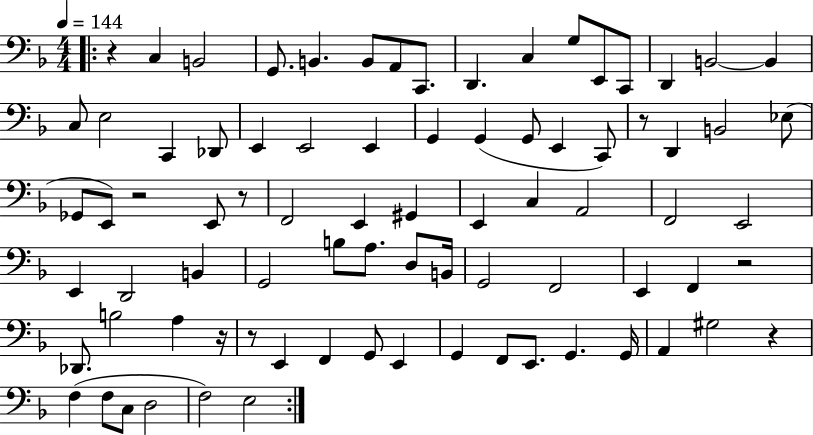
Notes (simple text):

R/q C3/q B2/h G2/e. B2/q. B2/e A2/e C2/e. D2/q. C3/q G3/e E2/e C2/e D2/q B2/h B2/q C3/e E3/h C2/q Db2/e E2/q E2/h E2/q G2/q G2/q G2/e E2/q C2/e R/e D2/q B2/h Eb3/e Gb2/e E2/e R/h E2/e R/e F2/h E2/q G#2/q E2/q C3/q A2/h F2/h E2/h E2/q D2/h B2/q G2/h B3/e A3/e. D3/e B2/s G2/h F2/h E2/q F2/q R/h Db2/e. B3/h A3/q R/s R/e E2/q F2/q G2/e E2/q G2/q F2/e E2/e. G2/q. G2/s A2/q G#3/h R/q F3/q F3/e C3/e D3/h F3/h E3/h